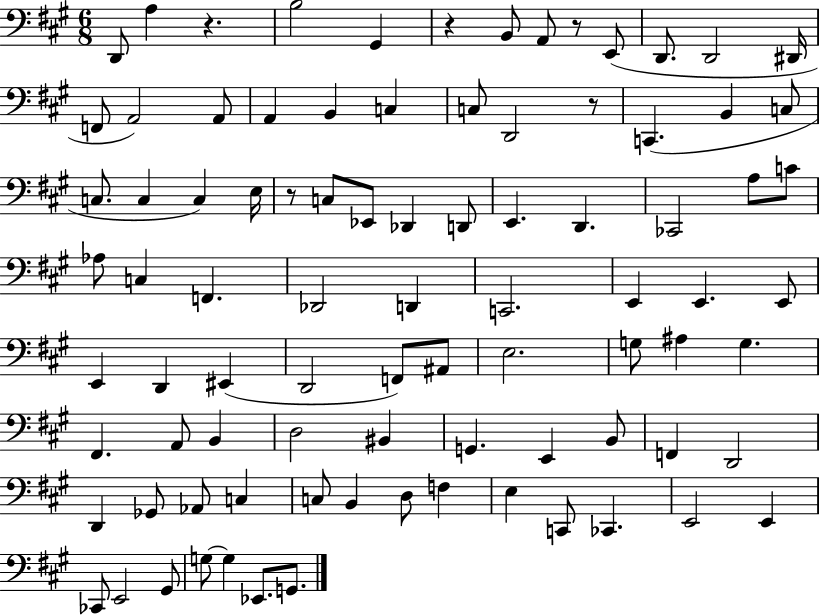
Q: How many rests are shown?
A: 5